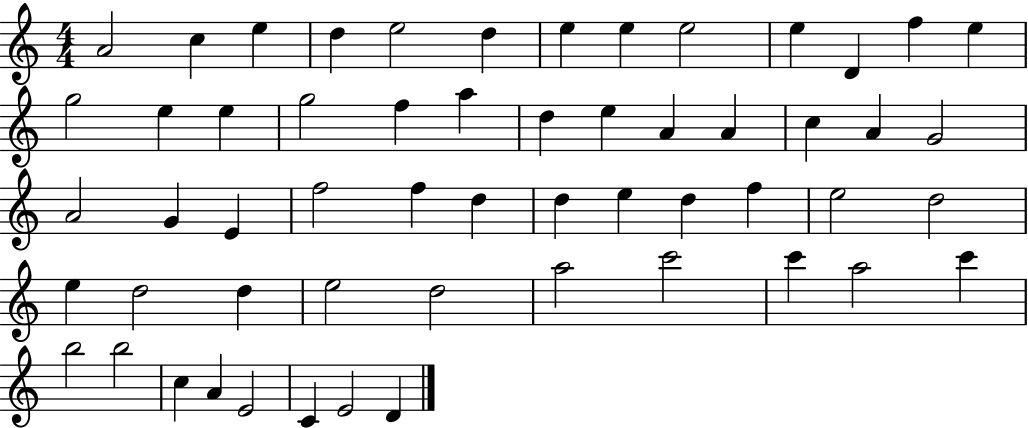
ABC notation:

X:1
T:
M:4/4
L:1/8
K:C
A4 c2 e2 | d2 e4 d2 | e2 e2 e4 | e2 D2 f2 e2 |
g4 e2 e2 | g4 f2 a2 | d2 e2 A2 A2 | c2 A2 G4 |
A4 G2 E2 | f4 f2 d2 | d2 e2 d2 f2 | e4 d4 |
e2 d4 d2 | e4 d4 | a4 c'4 | c'2 a4 c'2 |
b4 b4 | c2 A2 E4 | C2 E4 D2 |]